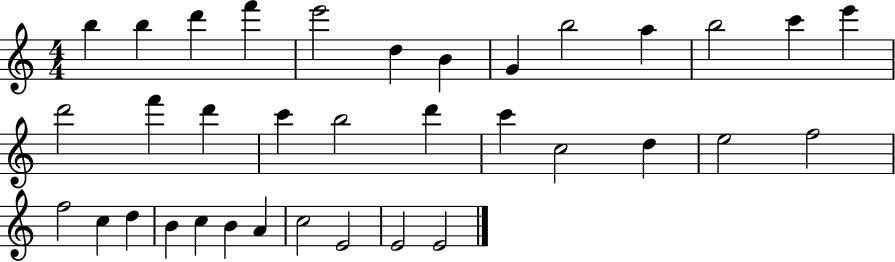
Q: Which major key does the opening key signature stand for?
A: C major